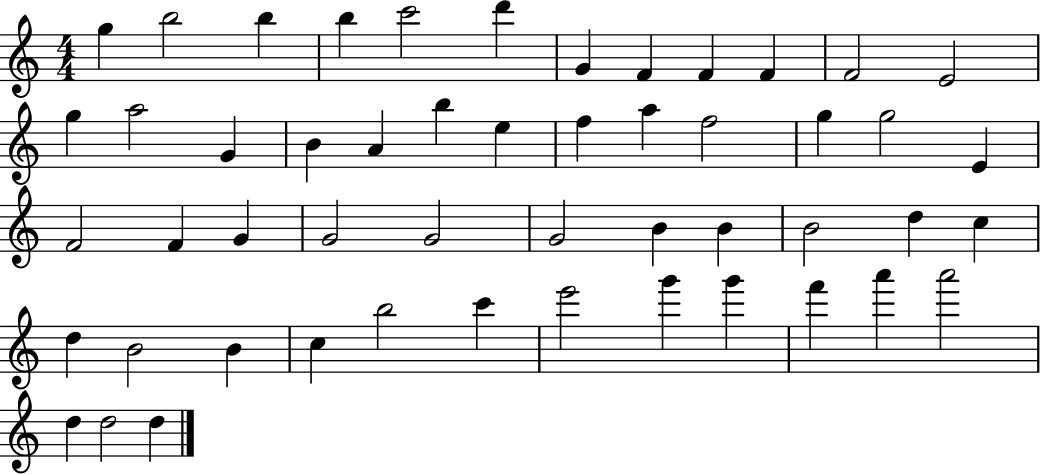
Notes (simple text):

G5/q B5/h B5/q B5/q C6/h D6/q G4/q F4/q F4/q F4/q F4/h E4/h G5/q A5/h G4/q B4/q A4/q B5/q E5/q F5/q A5/q F5/h G5/q G5/h E4/q F4/h F4/q G4/q G4/h G4/h G4/h B4/q B4/q B4/h D5/q C5/q D5/q B4/h B4/q C5/q B5/h C6/q E6/h G6/q G6/q F6/q A6/q A6/h D5/q D5/h D5/q